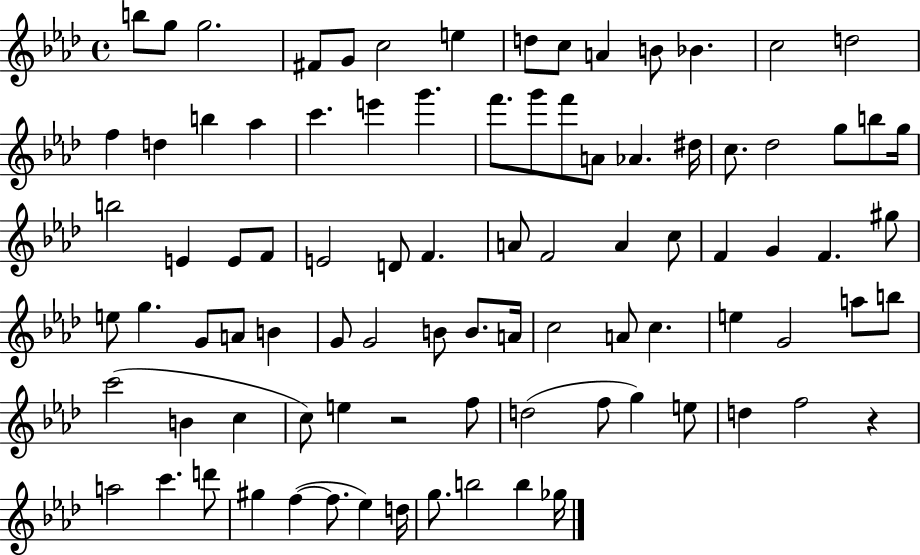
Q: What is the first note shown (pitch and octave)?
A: B5